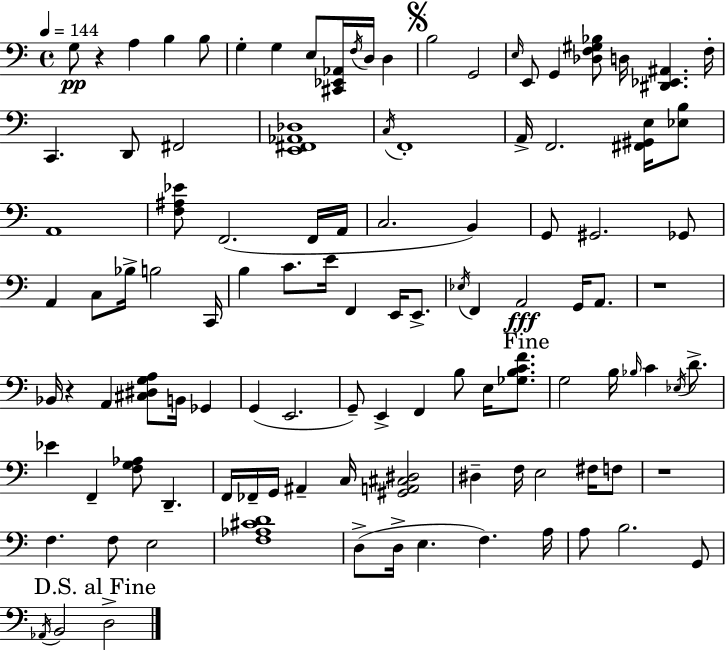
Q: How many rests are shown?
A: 4